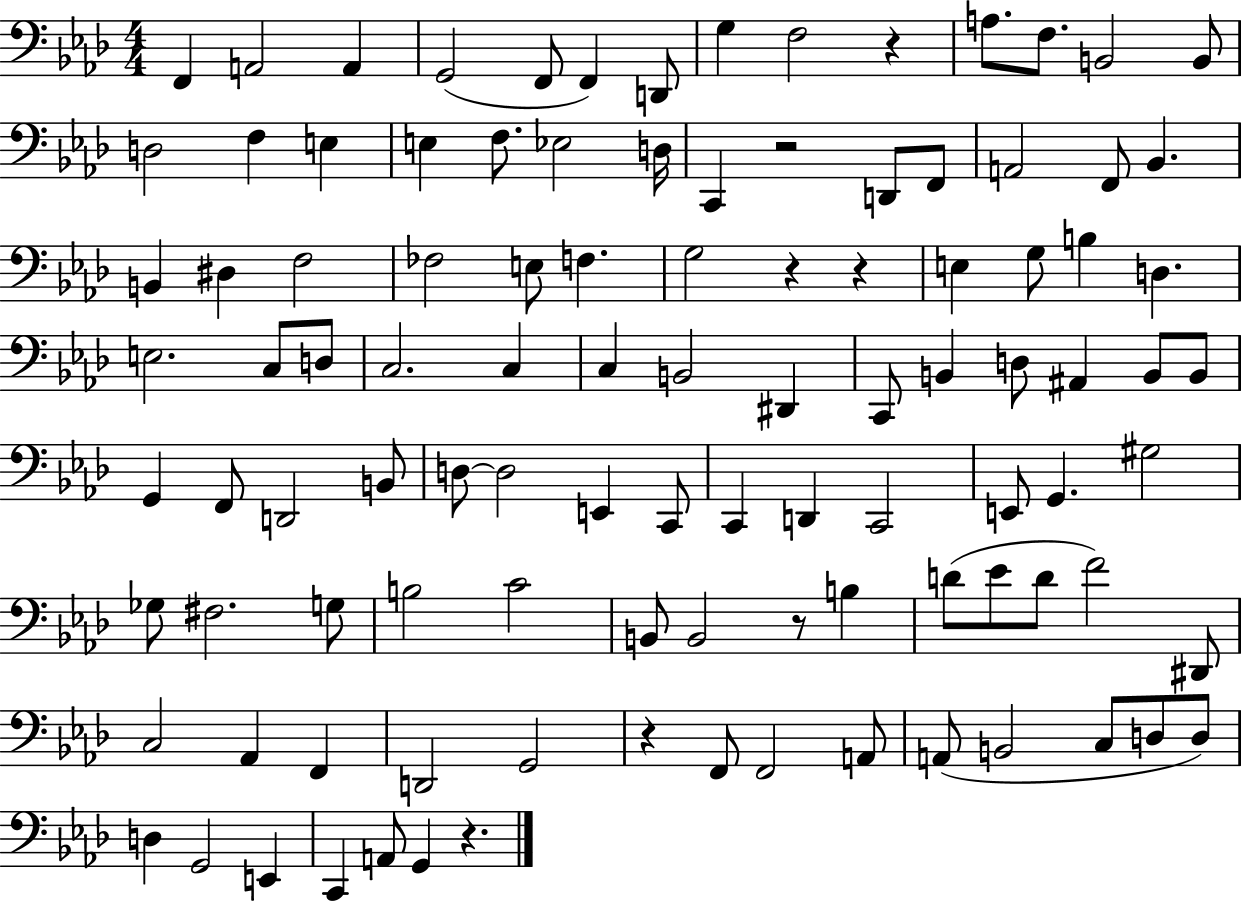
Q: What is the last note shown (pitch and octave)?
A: G2